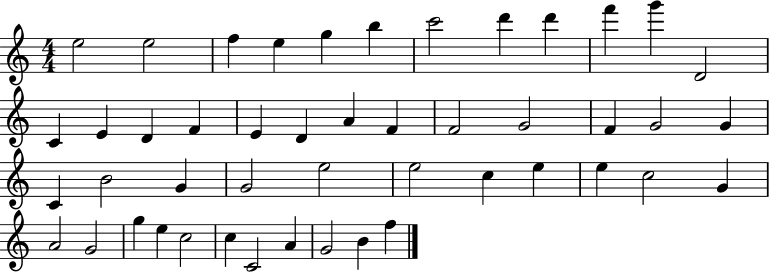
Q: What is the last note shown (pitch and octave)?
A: F5